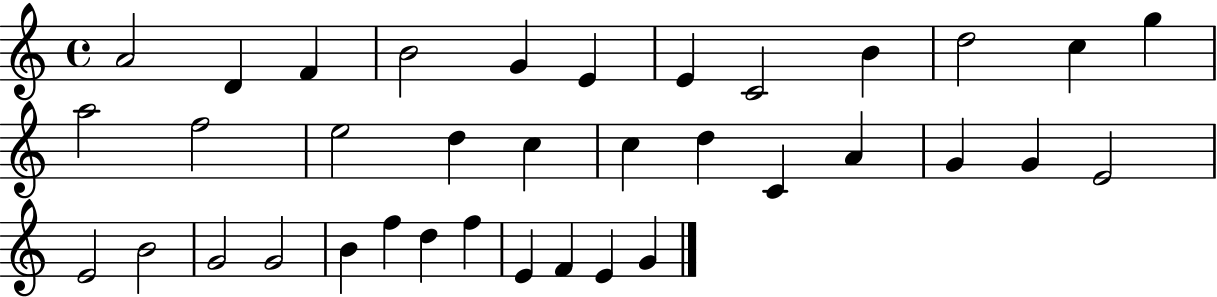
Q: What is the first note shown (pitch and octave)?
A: A4